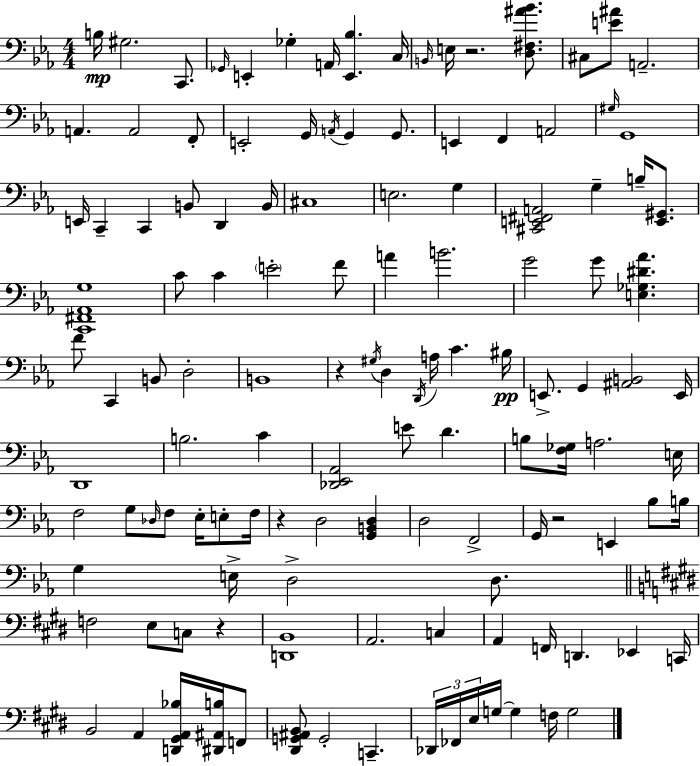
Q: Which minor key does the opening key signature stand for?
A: C minor